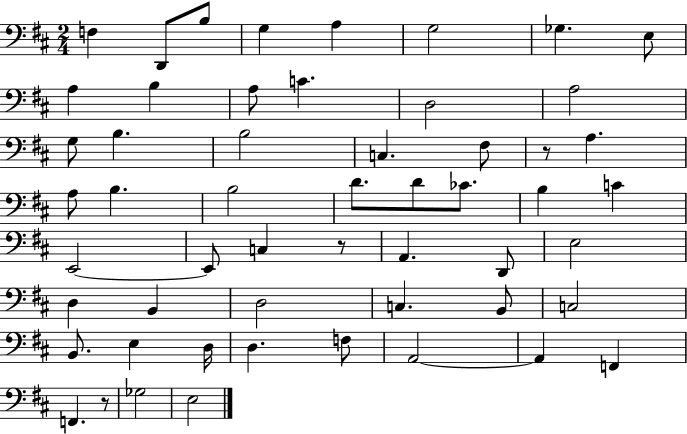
F3/q D2/e B3/e G3/q A3/q G3/h Gb3/q. E3/e A3/q B3/q A3/e C4/q. D3/h A3/h G3/e B3/q. B3/h C3/q. F#3/e R/e A3/q. A3/e B3/q. B3/h D4/e. D4/e Cb4/e. B3/q C4/q E2/h E2/e C3/q R/e A2/q. D2/e E3/h D3/q B2/q D3/h C3/q. B2/e C3/h B2/e. E3/q D3/s D3/q. F3/e A2/h A2/q F2/q F2/q. R/e Gb3/h E3/h